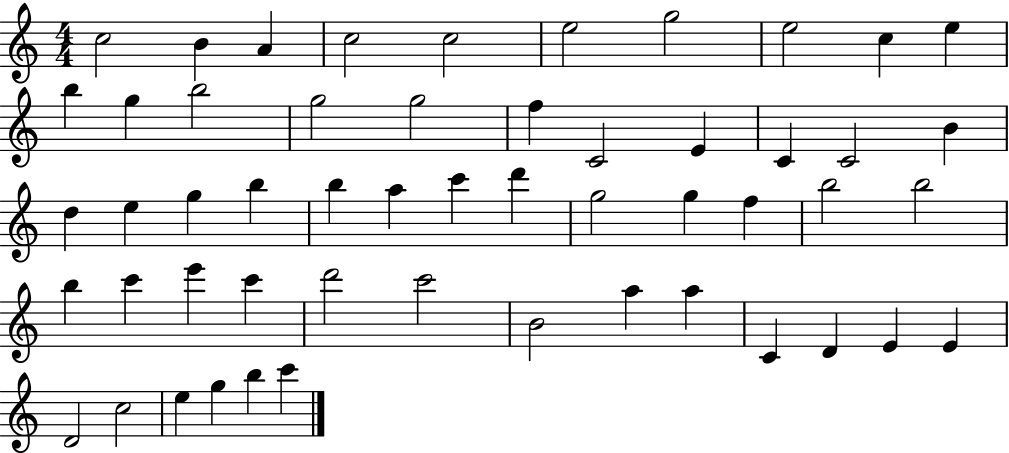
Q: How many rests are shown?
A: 0